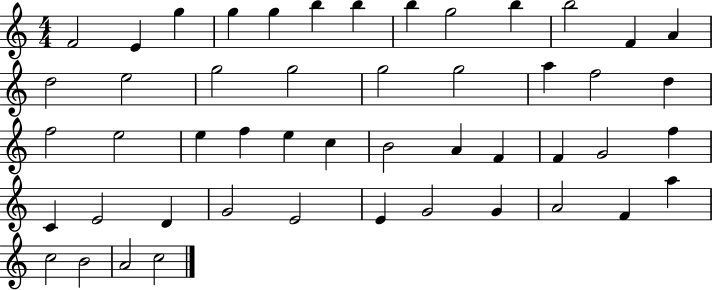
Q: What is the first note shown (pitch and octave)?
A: F4